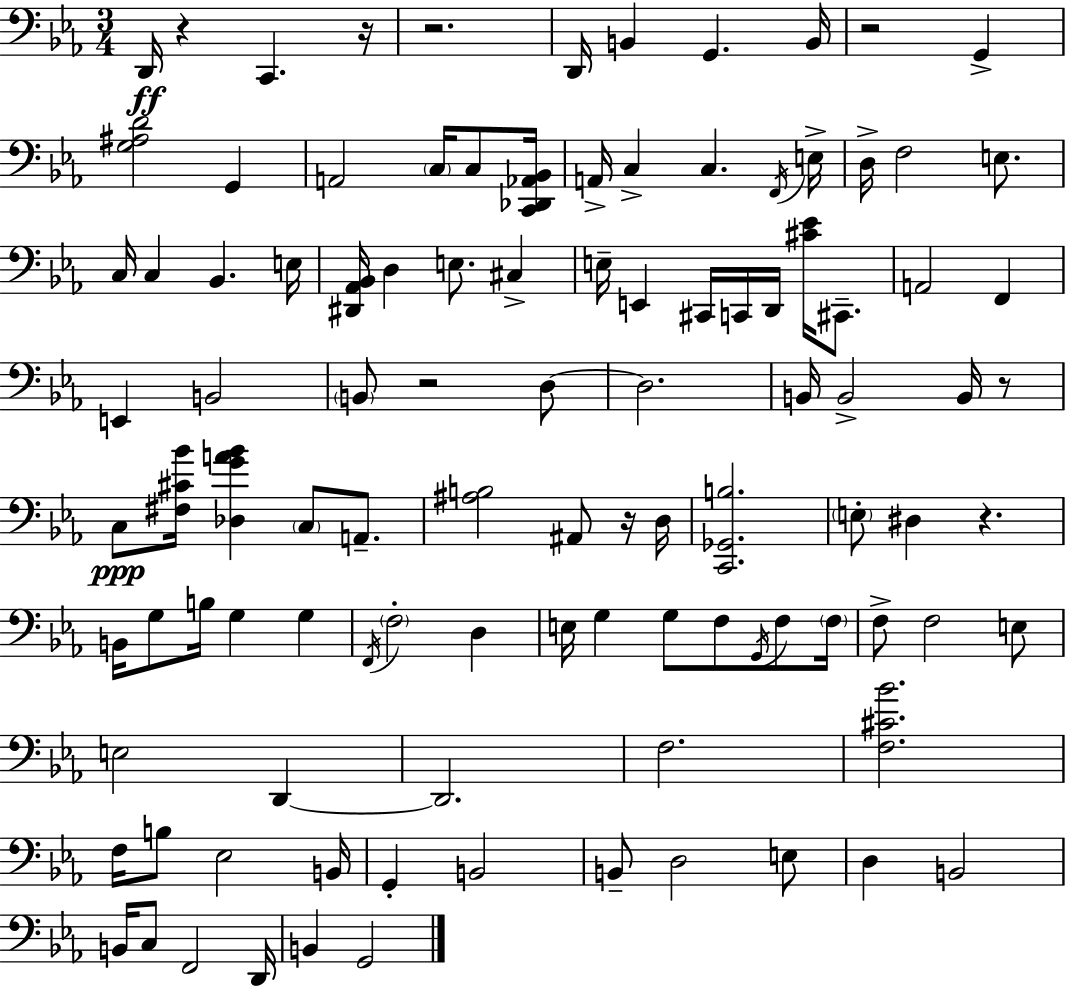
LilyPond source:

{
  \clef bass
  \numericTimeSignature
  \time 3/4
  \key ees \major
  d,16\ff r4 c,4. r16 | r2. | d,16 b,4 g,4. b,16 | r2 g,4-> | \break <g ais d'>2 g,4 | a,2 \parenthesize c16 c8 <c, des, aes, bes,>16 | a,16-> c4-> c4. \acciaccatura { f,16 } e16-> | d16-> f2 e8. | \break c16 c4 bes,4. e16 | <dis, aes, bes,>16 d4 e8. cis4-> | e16-- e,4 cis,16 c,16 d,16 <cis' ees'>16 cis,8.-- | a,2 f,4 | \break e,4 b,2 | \parenthesize b,8 r2 d8~ | d2. | b,16 b,2-> b,16 r8 | \break c8\ppp <fis cis' bes'>16 <des g' a' bes'>4 \parenthesize c8 a,8.-- | <ais b>2 ais,8 r16 d16 | <c, ges, b>2. | \parenthesize e8-. dis4 r4. | \break b,16 g8 b16 g4 g4 | \acciaccatura { f,16 } \parenthesize f2-. d4 | e16 g4 g8 f8 \acciaccatura { g,16 } f8 \parenthesize f16 | f8-> f2 e8 | \break e2 d,4~ | d,2. | f2. | <f cis' bes'>2. | \break f16 b8 ees2 b,16 | g,4-. b,2 | b,8-- d2 e8 | d4 b,2 | \break b,16 c8 f,2 d,16 | b,4 g,2 | \bar "|."
}